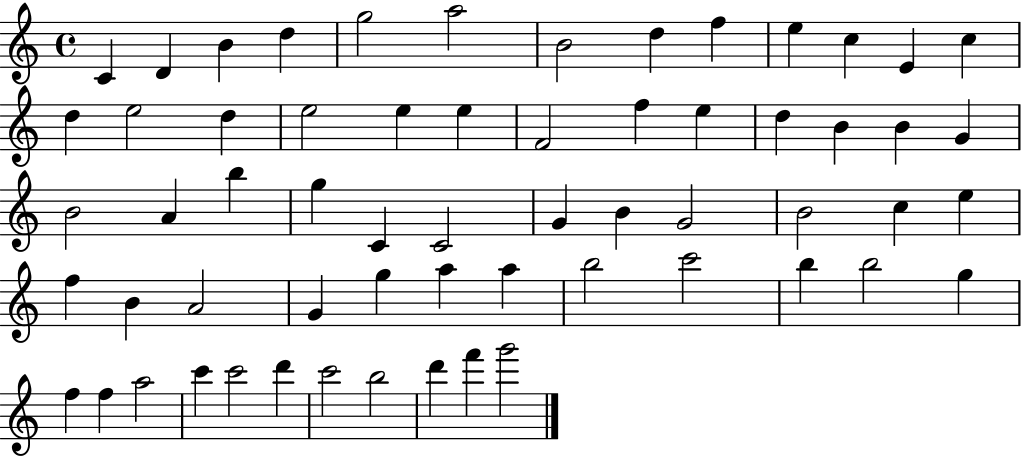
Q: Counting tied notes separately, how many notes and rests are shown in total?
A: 61